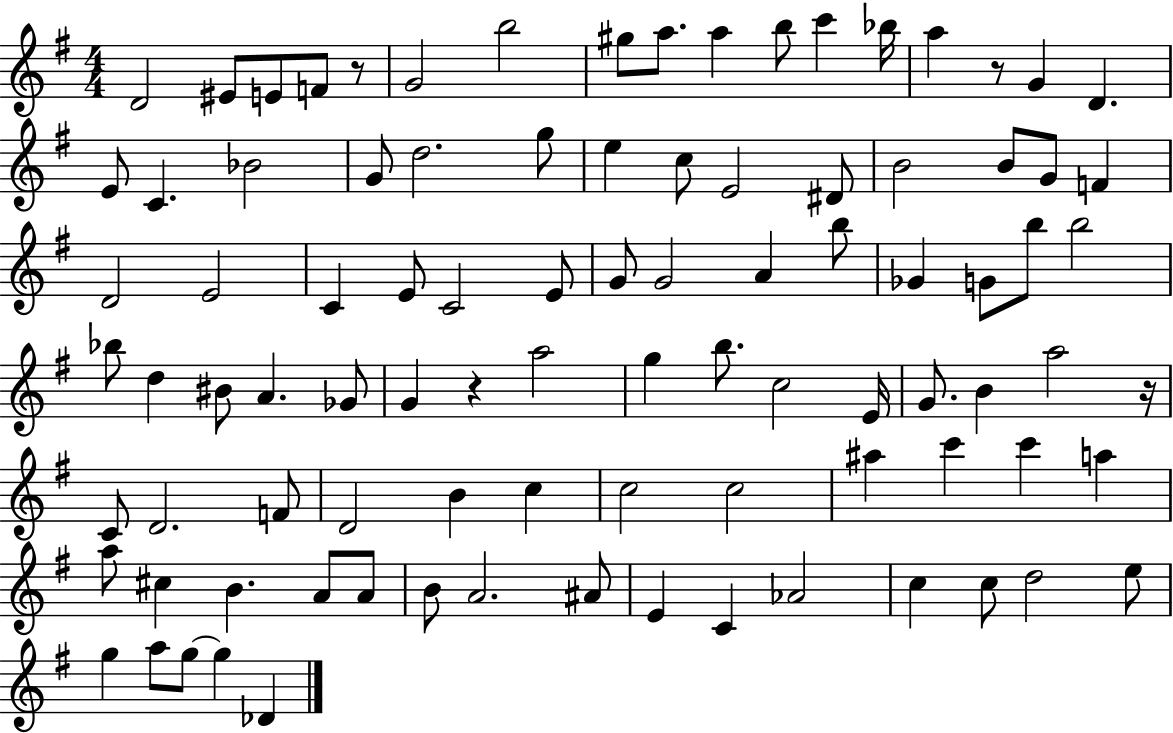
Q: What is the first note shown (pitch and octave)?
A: D4